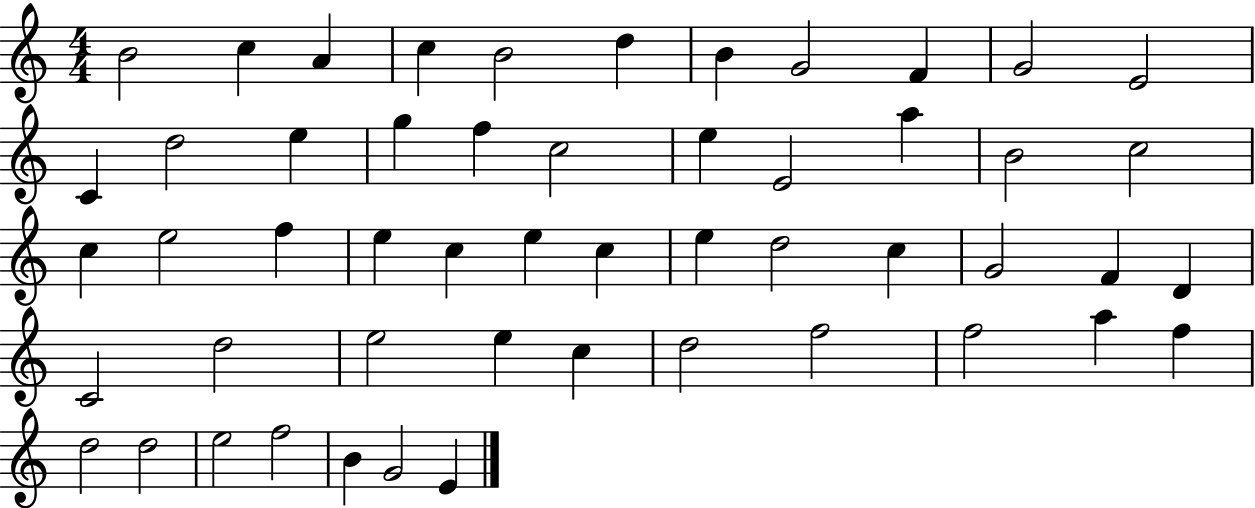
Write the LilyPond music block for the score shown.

{
  \clef treble
  \numericTimeSignature
  \time 4/4
  \key c \major
  b'2 c''4 a'4 | c''4 b'2 d''4 | b'4 g'2 f'4 | g'2 e'2 | \break c'4 d''2 e''4 | g''4 f''4 c''2 | e''4 e'2 a''4 | b'2 c''2 | \break c''4 e''2 f''4 | e''4 c''4 e''4 c''4 | e''4 d''2 c''4 | g'2 f'4 d'4 | \break c'2 d''2 | e''2 e''4 c''4 | d''2 f''2 | f''2 a''4 f''4 | \break d''2 d''2 | e''2 f''2 | b'4 g'2 e'4 | \bar "|."
}